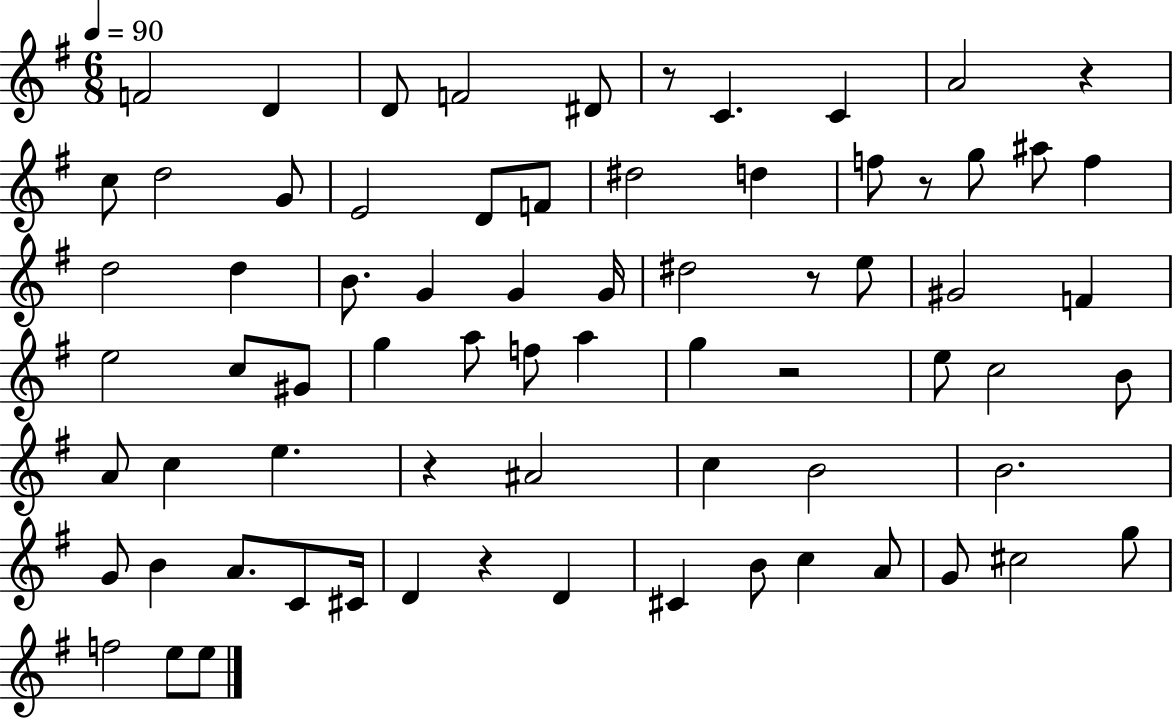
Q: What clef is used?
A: treble